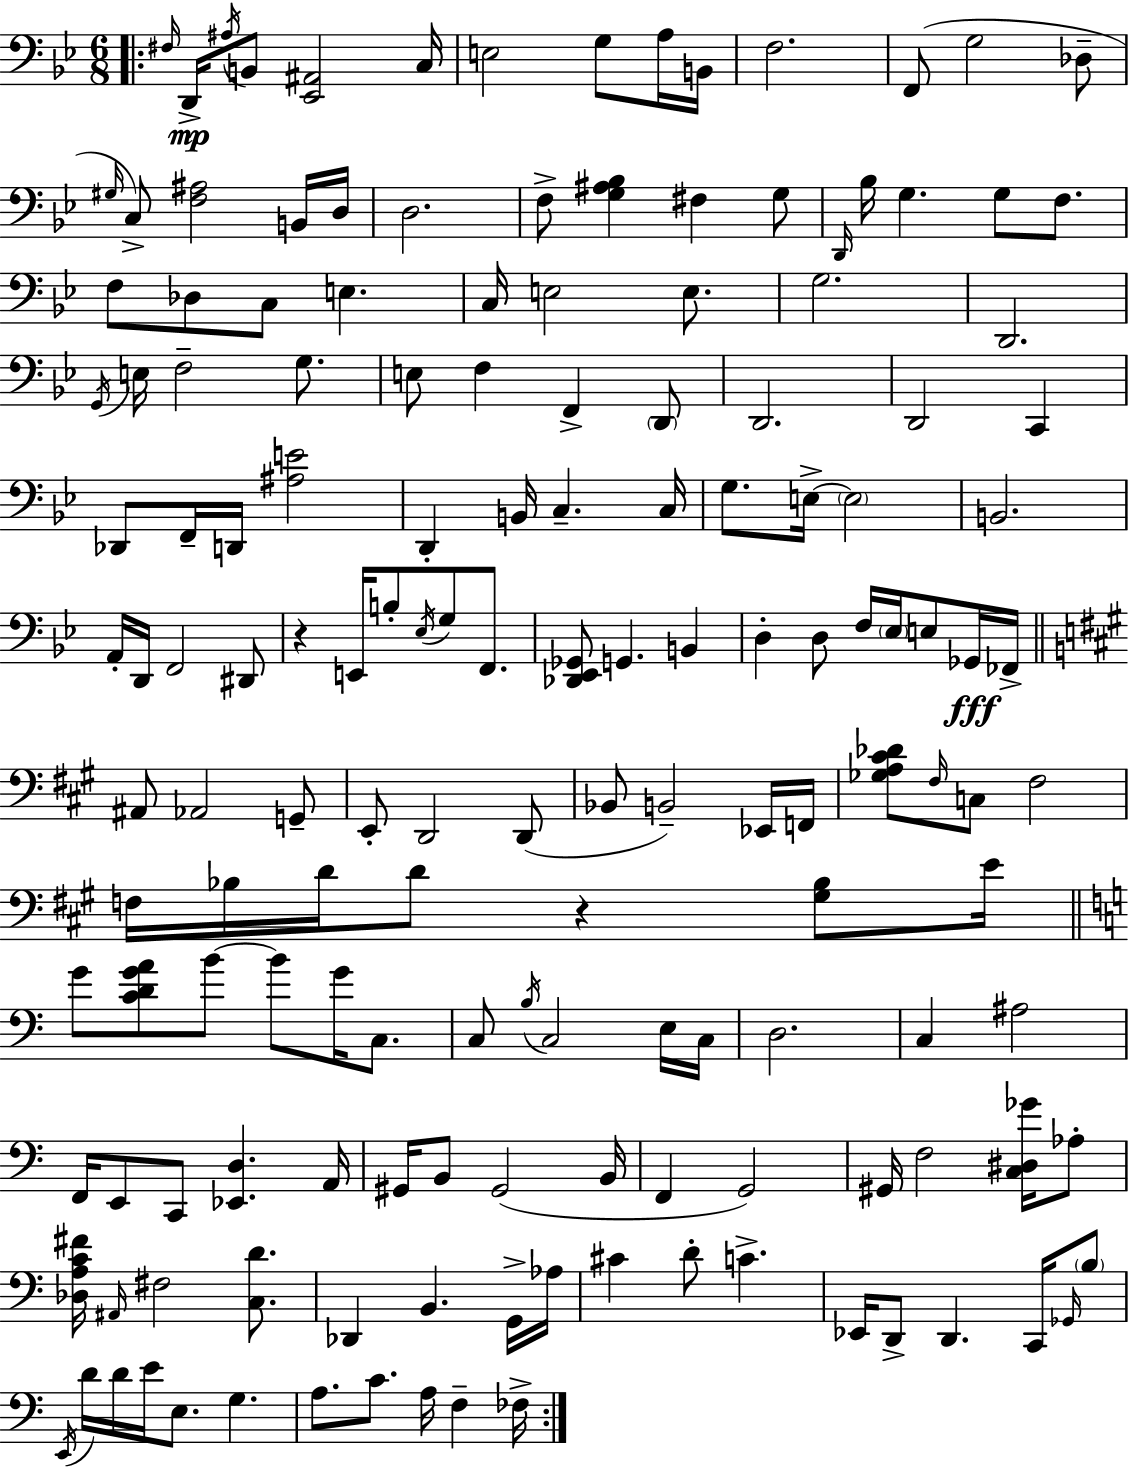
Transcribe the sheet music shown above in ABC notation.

X:1
T:
M:6/8
L:1/8
K:Gm clef=bass
|: {^F,/2} !mp!!accent!D,,/2 {/^A,/2} =B,, [E,,^A,,]4 C,/2 | =E,4 G, A,/2 =B,,/2 | F,6 | (F,, G,4 !tenuto!_D, |
{^G,/2} !accent!C,) [F,^A,]4 =B,,/2 D,/2 | D,6 | !accent!F, [G,^A,B,]2 ^F,2 G, | {D,,/2} B,/2 G,3 G, F,3/2 |
F, _D, C, =E,3 | C,/2 =E,4 =E,3/2 | G,6 | D,,6 |
{/G,,/2} =E,/2 !tenuto!F,4 G,3/2 | =E, F,2 !accent!F,,2 D,, | D,,6 | D,,4 C,,2 |
_D,, !tenuto!F,,/2 =D,,/2 [^A,=E]4 | .D,,2 =B,,/2 !tenuto!C,3 C,/2 | G,3/2 !accent!=E,/2- =E,4 | =B,,6 |
.A,,/2 D,,/2 F,,4 ^D,, | z2 =E,,/2 .=B, {/_E,/2} G, F,,3/2 | [_D,,E,,_G,,] =G,,3 =B,,2 | .D,2 D, F,/2 E,/2 =E, !fff!_G,,/2 !accent!_F,,/2 ||
K:A clef=bass
^A,, _A,,4 !tenuto!=G,, | .E,, D,,4 (D,, | _B,, !tenuto!=B,,4) _E,,/2 =F,,/2 | [_G,A,C_D] {F,/2} =C, F,4 |
=F,/2 _B,/2 D/2 D z2 [G,_B,] E/2 ||
K:C clef=bass
G [CDGA] B- B G/2 C,3/2 | C, {/B,/2} C,4 E,/2 C,/2 | D,6 | C,2 ^A,4 |
F,,/2 E,, C,, [_E,,D,]3 A,,/2 | ^G,,/2 B,, (^G,,4 B,,/2 | F,,2 G,,4) | ^G,,/2 F,4 [C,^D,_G]/2 ._A, |
[_D,A,C^F]/2 {^A,,/2} ^F,4 [C,=D]3/2 | _D,,2 B,,3 !accent!G,,/2 _A,/2 | ^C2 .D !accent!=C3 | _E,,/2 !accent!D,, D,,3 C,,/2 {_G,,/2} B, |
{/E,,/2} D/2 D/2 E/2 E,3/2 G,3 | A,3/2 C3/2 A,/2 !tenuto!F,2 !accent!_F,/2 :|